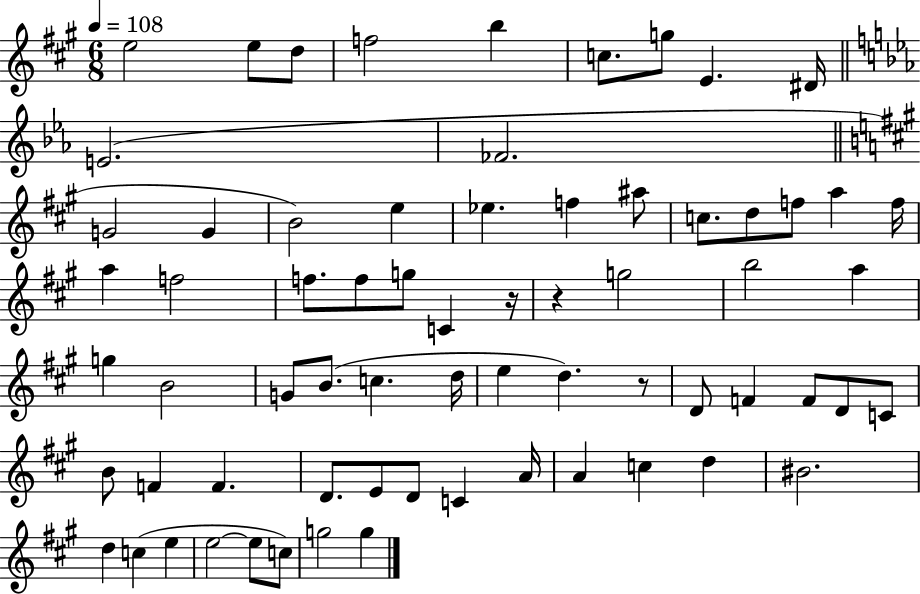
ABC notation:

X:1
T:
M:6/8
L:1/8
Q:1/4=108
K:A
e4 e d | =f4 b2 | =c3/2 =g E3 ^D/2 ||
K:Cm
(=E6 | _F6 ||
K:A
=G4 =G2 | B4) e2 | _e3 =f2 ^a | =c3/2 d =f a2 =f/2 |
a2 =f4 | =f3/2 =f =g =C2 z/2 | z2 =g4 | b4 a2 |
=g2 B4 | =G (B3/2 =c3 d/2 | e2 d3) z | D =F2 =F D =C |
B =F2 =F3 | D3/2 E D =C2 A/2 | A2 =c2 d2 | ^B6 |
d2 (=c2 e2 | e4- e =c) | =g4 =g2 |]